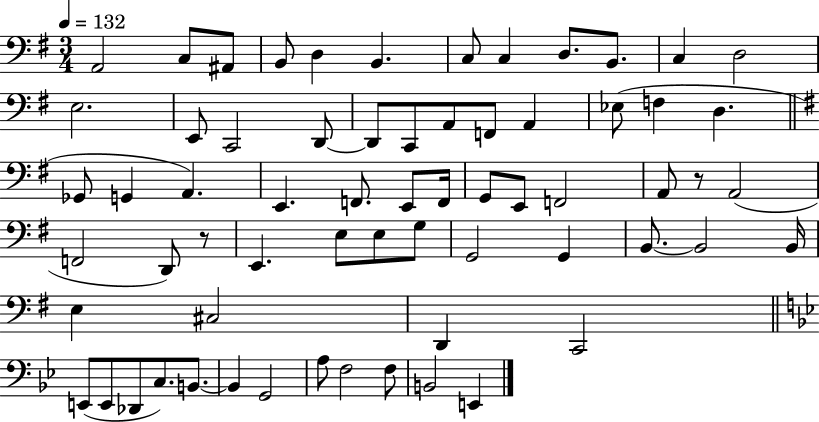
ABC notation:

X:1
T:
M:3/4
L:1/8
Q:1/4=132
K:G clef=bass
A,,4 C, ^A,, | B,, D,2 B,,3 | C, C,2 D,3/2 B,,3/2 | C,2 D,4 |
E,6 | E,, C,,4 D,,- | D,, C,, A,, =F,, A,,2 | (_E, =F,2 D,3 ||
K:G clef=bass
_G,, =G,,2 A,,3) | E,,3 =F,,3/2 E,, =F,,/2 | G,, E,, =F,,4 | A,, z (A,,4 |
=F,,4 D,,) z | E,,3 E, E, G, | G,,4 G,,2 | B,,3/2- B,,4 B,,/2 |
E,2 ^C,4 | D,,2 C,,4 ||
K:Bb clef=bass
(=E,, =E,, _D,, C,3/2) =B,,3/2- | =B,,2 G,,4 | A, F,4 F, | =B,,4 =E,,2 |]